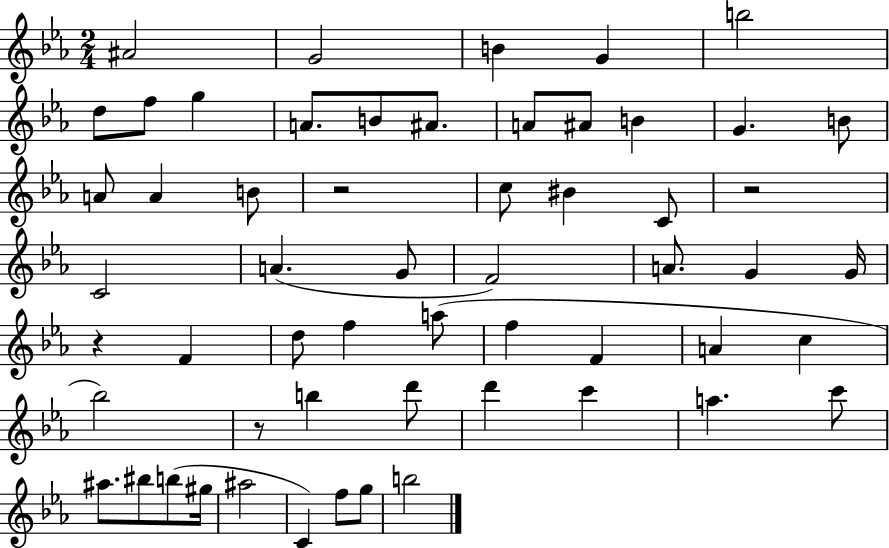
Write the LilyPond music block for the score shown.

{
  \clef treble
  \numericTimeSignature
  \time 2/4
  \key ees \major
  ais'2 | g'2 | b'4 g'4 | b''2 | \break d''8 f''8 g''4 | a'8. b'8 ais'8. | a'8 ais'8 b'4 | g'4. b'8 | \break a'8 a'4 b'8 | r2 | c''8 bis'4 c'8 | r2 | \break c'2 | a'4.( g'8 | f'2) | a'8. g'4 g'16 | \break r4 f'4 | d''8 f''4 a''8( | f''4 f'4 | a'4 c''4 | \break bes''2) | r8 b''4 d'''8 | d'''4 c'''4 | a''4. c'''8 | \break ais''8. bis''8 b''8( gis''16 | ais''2 | c'4) f''8 g''8 | b''2 | \break \bar "|."
}